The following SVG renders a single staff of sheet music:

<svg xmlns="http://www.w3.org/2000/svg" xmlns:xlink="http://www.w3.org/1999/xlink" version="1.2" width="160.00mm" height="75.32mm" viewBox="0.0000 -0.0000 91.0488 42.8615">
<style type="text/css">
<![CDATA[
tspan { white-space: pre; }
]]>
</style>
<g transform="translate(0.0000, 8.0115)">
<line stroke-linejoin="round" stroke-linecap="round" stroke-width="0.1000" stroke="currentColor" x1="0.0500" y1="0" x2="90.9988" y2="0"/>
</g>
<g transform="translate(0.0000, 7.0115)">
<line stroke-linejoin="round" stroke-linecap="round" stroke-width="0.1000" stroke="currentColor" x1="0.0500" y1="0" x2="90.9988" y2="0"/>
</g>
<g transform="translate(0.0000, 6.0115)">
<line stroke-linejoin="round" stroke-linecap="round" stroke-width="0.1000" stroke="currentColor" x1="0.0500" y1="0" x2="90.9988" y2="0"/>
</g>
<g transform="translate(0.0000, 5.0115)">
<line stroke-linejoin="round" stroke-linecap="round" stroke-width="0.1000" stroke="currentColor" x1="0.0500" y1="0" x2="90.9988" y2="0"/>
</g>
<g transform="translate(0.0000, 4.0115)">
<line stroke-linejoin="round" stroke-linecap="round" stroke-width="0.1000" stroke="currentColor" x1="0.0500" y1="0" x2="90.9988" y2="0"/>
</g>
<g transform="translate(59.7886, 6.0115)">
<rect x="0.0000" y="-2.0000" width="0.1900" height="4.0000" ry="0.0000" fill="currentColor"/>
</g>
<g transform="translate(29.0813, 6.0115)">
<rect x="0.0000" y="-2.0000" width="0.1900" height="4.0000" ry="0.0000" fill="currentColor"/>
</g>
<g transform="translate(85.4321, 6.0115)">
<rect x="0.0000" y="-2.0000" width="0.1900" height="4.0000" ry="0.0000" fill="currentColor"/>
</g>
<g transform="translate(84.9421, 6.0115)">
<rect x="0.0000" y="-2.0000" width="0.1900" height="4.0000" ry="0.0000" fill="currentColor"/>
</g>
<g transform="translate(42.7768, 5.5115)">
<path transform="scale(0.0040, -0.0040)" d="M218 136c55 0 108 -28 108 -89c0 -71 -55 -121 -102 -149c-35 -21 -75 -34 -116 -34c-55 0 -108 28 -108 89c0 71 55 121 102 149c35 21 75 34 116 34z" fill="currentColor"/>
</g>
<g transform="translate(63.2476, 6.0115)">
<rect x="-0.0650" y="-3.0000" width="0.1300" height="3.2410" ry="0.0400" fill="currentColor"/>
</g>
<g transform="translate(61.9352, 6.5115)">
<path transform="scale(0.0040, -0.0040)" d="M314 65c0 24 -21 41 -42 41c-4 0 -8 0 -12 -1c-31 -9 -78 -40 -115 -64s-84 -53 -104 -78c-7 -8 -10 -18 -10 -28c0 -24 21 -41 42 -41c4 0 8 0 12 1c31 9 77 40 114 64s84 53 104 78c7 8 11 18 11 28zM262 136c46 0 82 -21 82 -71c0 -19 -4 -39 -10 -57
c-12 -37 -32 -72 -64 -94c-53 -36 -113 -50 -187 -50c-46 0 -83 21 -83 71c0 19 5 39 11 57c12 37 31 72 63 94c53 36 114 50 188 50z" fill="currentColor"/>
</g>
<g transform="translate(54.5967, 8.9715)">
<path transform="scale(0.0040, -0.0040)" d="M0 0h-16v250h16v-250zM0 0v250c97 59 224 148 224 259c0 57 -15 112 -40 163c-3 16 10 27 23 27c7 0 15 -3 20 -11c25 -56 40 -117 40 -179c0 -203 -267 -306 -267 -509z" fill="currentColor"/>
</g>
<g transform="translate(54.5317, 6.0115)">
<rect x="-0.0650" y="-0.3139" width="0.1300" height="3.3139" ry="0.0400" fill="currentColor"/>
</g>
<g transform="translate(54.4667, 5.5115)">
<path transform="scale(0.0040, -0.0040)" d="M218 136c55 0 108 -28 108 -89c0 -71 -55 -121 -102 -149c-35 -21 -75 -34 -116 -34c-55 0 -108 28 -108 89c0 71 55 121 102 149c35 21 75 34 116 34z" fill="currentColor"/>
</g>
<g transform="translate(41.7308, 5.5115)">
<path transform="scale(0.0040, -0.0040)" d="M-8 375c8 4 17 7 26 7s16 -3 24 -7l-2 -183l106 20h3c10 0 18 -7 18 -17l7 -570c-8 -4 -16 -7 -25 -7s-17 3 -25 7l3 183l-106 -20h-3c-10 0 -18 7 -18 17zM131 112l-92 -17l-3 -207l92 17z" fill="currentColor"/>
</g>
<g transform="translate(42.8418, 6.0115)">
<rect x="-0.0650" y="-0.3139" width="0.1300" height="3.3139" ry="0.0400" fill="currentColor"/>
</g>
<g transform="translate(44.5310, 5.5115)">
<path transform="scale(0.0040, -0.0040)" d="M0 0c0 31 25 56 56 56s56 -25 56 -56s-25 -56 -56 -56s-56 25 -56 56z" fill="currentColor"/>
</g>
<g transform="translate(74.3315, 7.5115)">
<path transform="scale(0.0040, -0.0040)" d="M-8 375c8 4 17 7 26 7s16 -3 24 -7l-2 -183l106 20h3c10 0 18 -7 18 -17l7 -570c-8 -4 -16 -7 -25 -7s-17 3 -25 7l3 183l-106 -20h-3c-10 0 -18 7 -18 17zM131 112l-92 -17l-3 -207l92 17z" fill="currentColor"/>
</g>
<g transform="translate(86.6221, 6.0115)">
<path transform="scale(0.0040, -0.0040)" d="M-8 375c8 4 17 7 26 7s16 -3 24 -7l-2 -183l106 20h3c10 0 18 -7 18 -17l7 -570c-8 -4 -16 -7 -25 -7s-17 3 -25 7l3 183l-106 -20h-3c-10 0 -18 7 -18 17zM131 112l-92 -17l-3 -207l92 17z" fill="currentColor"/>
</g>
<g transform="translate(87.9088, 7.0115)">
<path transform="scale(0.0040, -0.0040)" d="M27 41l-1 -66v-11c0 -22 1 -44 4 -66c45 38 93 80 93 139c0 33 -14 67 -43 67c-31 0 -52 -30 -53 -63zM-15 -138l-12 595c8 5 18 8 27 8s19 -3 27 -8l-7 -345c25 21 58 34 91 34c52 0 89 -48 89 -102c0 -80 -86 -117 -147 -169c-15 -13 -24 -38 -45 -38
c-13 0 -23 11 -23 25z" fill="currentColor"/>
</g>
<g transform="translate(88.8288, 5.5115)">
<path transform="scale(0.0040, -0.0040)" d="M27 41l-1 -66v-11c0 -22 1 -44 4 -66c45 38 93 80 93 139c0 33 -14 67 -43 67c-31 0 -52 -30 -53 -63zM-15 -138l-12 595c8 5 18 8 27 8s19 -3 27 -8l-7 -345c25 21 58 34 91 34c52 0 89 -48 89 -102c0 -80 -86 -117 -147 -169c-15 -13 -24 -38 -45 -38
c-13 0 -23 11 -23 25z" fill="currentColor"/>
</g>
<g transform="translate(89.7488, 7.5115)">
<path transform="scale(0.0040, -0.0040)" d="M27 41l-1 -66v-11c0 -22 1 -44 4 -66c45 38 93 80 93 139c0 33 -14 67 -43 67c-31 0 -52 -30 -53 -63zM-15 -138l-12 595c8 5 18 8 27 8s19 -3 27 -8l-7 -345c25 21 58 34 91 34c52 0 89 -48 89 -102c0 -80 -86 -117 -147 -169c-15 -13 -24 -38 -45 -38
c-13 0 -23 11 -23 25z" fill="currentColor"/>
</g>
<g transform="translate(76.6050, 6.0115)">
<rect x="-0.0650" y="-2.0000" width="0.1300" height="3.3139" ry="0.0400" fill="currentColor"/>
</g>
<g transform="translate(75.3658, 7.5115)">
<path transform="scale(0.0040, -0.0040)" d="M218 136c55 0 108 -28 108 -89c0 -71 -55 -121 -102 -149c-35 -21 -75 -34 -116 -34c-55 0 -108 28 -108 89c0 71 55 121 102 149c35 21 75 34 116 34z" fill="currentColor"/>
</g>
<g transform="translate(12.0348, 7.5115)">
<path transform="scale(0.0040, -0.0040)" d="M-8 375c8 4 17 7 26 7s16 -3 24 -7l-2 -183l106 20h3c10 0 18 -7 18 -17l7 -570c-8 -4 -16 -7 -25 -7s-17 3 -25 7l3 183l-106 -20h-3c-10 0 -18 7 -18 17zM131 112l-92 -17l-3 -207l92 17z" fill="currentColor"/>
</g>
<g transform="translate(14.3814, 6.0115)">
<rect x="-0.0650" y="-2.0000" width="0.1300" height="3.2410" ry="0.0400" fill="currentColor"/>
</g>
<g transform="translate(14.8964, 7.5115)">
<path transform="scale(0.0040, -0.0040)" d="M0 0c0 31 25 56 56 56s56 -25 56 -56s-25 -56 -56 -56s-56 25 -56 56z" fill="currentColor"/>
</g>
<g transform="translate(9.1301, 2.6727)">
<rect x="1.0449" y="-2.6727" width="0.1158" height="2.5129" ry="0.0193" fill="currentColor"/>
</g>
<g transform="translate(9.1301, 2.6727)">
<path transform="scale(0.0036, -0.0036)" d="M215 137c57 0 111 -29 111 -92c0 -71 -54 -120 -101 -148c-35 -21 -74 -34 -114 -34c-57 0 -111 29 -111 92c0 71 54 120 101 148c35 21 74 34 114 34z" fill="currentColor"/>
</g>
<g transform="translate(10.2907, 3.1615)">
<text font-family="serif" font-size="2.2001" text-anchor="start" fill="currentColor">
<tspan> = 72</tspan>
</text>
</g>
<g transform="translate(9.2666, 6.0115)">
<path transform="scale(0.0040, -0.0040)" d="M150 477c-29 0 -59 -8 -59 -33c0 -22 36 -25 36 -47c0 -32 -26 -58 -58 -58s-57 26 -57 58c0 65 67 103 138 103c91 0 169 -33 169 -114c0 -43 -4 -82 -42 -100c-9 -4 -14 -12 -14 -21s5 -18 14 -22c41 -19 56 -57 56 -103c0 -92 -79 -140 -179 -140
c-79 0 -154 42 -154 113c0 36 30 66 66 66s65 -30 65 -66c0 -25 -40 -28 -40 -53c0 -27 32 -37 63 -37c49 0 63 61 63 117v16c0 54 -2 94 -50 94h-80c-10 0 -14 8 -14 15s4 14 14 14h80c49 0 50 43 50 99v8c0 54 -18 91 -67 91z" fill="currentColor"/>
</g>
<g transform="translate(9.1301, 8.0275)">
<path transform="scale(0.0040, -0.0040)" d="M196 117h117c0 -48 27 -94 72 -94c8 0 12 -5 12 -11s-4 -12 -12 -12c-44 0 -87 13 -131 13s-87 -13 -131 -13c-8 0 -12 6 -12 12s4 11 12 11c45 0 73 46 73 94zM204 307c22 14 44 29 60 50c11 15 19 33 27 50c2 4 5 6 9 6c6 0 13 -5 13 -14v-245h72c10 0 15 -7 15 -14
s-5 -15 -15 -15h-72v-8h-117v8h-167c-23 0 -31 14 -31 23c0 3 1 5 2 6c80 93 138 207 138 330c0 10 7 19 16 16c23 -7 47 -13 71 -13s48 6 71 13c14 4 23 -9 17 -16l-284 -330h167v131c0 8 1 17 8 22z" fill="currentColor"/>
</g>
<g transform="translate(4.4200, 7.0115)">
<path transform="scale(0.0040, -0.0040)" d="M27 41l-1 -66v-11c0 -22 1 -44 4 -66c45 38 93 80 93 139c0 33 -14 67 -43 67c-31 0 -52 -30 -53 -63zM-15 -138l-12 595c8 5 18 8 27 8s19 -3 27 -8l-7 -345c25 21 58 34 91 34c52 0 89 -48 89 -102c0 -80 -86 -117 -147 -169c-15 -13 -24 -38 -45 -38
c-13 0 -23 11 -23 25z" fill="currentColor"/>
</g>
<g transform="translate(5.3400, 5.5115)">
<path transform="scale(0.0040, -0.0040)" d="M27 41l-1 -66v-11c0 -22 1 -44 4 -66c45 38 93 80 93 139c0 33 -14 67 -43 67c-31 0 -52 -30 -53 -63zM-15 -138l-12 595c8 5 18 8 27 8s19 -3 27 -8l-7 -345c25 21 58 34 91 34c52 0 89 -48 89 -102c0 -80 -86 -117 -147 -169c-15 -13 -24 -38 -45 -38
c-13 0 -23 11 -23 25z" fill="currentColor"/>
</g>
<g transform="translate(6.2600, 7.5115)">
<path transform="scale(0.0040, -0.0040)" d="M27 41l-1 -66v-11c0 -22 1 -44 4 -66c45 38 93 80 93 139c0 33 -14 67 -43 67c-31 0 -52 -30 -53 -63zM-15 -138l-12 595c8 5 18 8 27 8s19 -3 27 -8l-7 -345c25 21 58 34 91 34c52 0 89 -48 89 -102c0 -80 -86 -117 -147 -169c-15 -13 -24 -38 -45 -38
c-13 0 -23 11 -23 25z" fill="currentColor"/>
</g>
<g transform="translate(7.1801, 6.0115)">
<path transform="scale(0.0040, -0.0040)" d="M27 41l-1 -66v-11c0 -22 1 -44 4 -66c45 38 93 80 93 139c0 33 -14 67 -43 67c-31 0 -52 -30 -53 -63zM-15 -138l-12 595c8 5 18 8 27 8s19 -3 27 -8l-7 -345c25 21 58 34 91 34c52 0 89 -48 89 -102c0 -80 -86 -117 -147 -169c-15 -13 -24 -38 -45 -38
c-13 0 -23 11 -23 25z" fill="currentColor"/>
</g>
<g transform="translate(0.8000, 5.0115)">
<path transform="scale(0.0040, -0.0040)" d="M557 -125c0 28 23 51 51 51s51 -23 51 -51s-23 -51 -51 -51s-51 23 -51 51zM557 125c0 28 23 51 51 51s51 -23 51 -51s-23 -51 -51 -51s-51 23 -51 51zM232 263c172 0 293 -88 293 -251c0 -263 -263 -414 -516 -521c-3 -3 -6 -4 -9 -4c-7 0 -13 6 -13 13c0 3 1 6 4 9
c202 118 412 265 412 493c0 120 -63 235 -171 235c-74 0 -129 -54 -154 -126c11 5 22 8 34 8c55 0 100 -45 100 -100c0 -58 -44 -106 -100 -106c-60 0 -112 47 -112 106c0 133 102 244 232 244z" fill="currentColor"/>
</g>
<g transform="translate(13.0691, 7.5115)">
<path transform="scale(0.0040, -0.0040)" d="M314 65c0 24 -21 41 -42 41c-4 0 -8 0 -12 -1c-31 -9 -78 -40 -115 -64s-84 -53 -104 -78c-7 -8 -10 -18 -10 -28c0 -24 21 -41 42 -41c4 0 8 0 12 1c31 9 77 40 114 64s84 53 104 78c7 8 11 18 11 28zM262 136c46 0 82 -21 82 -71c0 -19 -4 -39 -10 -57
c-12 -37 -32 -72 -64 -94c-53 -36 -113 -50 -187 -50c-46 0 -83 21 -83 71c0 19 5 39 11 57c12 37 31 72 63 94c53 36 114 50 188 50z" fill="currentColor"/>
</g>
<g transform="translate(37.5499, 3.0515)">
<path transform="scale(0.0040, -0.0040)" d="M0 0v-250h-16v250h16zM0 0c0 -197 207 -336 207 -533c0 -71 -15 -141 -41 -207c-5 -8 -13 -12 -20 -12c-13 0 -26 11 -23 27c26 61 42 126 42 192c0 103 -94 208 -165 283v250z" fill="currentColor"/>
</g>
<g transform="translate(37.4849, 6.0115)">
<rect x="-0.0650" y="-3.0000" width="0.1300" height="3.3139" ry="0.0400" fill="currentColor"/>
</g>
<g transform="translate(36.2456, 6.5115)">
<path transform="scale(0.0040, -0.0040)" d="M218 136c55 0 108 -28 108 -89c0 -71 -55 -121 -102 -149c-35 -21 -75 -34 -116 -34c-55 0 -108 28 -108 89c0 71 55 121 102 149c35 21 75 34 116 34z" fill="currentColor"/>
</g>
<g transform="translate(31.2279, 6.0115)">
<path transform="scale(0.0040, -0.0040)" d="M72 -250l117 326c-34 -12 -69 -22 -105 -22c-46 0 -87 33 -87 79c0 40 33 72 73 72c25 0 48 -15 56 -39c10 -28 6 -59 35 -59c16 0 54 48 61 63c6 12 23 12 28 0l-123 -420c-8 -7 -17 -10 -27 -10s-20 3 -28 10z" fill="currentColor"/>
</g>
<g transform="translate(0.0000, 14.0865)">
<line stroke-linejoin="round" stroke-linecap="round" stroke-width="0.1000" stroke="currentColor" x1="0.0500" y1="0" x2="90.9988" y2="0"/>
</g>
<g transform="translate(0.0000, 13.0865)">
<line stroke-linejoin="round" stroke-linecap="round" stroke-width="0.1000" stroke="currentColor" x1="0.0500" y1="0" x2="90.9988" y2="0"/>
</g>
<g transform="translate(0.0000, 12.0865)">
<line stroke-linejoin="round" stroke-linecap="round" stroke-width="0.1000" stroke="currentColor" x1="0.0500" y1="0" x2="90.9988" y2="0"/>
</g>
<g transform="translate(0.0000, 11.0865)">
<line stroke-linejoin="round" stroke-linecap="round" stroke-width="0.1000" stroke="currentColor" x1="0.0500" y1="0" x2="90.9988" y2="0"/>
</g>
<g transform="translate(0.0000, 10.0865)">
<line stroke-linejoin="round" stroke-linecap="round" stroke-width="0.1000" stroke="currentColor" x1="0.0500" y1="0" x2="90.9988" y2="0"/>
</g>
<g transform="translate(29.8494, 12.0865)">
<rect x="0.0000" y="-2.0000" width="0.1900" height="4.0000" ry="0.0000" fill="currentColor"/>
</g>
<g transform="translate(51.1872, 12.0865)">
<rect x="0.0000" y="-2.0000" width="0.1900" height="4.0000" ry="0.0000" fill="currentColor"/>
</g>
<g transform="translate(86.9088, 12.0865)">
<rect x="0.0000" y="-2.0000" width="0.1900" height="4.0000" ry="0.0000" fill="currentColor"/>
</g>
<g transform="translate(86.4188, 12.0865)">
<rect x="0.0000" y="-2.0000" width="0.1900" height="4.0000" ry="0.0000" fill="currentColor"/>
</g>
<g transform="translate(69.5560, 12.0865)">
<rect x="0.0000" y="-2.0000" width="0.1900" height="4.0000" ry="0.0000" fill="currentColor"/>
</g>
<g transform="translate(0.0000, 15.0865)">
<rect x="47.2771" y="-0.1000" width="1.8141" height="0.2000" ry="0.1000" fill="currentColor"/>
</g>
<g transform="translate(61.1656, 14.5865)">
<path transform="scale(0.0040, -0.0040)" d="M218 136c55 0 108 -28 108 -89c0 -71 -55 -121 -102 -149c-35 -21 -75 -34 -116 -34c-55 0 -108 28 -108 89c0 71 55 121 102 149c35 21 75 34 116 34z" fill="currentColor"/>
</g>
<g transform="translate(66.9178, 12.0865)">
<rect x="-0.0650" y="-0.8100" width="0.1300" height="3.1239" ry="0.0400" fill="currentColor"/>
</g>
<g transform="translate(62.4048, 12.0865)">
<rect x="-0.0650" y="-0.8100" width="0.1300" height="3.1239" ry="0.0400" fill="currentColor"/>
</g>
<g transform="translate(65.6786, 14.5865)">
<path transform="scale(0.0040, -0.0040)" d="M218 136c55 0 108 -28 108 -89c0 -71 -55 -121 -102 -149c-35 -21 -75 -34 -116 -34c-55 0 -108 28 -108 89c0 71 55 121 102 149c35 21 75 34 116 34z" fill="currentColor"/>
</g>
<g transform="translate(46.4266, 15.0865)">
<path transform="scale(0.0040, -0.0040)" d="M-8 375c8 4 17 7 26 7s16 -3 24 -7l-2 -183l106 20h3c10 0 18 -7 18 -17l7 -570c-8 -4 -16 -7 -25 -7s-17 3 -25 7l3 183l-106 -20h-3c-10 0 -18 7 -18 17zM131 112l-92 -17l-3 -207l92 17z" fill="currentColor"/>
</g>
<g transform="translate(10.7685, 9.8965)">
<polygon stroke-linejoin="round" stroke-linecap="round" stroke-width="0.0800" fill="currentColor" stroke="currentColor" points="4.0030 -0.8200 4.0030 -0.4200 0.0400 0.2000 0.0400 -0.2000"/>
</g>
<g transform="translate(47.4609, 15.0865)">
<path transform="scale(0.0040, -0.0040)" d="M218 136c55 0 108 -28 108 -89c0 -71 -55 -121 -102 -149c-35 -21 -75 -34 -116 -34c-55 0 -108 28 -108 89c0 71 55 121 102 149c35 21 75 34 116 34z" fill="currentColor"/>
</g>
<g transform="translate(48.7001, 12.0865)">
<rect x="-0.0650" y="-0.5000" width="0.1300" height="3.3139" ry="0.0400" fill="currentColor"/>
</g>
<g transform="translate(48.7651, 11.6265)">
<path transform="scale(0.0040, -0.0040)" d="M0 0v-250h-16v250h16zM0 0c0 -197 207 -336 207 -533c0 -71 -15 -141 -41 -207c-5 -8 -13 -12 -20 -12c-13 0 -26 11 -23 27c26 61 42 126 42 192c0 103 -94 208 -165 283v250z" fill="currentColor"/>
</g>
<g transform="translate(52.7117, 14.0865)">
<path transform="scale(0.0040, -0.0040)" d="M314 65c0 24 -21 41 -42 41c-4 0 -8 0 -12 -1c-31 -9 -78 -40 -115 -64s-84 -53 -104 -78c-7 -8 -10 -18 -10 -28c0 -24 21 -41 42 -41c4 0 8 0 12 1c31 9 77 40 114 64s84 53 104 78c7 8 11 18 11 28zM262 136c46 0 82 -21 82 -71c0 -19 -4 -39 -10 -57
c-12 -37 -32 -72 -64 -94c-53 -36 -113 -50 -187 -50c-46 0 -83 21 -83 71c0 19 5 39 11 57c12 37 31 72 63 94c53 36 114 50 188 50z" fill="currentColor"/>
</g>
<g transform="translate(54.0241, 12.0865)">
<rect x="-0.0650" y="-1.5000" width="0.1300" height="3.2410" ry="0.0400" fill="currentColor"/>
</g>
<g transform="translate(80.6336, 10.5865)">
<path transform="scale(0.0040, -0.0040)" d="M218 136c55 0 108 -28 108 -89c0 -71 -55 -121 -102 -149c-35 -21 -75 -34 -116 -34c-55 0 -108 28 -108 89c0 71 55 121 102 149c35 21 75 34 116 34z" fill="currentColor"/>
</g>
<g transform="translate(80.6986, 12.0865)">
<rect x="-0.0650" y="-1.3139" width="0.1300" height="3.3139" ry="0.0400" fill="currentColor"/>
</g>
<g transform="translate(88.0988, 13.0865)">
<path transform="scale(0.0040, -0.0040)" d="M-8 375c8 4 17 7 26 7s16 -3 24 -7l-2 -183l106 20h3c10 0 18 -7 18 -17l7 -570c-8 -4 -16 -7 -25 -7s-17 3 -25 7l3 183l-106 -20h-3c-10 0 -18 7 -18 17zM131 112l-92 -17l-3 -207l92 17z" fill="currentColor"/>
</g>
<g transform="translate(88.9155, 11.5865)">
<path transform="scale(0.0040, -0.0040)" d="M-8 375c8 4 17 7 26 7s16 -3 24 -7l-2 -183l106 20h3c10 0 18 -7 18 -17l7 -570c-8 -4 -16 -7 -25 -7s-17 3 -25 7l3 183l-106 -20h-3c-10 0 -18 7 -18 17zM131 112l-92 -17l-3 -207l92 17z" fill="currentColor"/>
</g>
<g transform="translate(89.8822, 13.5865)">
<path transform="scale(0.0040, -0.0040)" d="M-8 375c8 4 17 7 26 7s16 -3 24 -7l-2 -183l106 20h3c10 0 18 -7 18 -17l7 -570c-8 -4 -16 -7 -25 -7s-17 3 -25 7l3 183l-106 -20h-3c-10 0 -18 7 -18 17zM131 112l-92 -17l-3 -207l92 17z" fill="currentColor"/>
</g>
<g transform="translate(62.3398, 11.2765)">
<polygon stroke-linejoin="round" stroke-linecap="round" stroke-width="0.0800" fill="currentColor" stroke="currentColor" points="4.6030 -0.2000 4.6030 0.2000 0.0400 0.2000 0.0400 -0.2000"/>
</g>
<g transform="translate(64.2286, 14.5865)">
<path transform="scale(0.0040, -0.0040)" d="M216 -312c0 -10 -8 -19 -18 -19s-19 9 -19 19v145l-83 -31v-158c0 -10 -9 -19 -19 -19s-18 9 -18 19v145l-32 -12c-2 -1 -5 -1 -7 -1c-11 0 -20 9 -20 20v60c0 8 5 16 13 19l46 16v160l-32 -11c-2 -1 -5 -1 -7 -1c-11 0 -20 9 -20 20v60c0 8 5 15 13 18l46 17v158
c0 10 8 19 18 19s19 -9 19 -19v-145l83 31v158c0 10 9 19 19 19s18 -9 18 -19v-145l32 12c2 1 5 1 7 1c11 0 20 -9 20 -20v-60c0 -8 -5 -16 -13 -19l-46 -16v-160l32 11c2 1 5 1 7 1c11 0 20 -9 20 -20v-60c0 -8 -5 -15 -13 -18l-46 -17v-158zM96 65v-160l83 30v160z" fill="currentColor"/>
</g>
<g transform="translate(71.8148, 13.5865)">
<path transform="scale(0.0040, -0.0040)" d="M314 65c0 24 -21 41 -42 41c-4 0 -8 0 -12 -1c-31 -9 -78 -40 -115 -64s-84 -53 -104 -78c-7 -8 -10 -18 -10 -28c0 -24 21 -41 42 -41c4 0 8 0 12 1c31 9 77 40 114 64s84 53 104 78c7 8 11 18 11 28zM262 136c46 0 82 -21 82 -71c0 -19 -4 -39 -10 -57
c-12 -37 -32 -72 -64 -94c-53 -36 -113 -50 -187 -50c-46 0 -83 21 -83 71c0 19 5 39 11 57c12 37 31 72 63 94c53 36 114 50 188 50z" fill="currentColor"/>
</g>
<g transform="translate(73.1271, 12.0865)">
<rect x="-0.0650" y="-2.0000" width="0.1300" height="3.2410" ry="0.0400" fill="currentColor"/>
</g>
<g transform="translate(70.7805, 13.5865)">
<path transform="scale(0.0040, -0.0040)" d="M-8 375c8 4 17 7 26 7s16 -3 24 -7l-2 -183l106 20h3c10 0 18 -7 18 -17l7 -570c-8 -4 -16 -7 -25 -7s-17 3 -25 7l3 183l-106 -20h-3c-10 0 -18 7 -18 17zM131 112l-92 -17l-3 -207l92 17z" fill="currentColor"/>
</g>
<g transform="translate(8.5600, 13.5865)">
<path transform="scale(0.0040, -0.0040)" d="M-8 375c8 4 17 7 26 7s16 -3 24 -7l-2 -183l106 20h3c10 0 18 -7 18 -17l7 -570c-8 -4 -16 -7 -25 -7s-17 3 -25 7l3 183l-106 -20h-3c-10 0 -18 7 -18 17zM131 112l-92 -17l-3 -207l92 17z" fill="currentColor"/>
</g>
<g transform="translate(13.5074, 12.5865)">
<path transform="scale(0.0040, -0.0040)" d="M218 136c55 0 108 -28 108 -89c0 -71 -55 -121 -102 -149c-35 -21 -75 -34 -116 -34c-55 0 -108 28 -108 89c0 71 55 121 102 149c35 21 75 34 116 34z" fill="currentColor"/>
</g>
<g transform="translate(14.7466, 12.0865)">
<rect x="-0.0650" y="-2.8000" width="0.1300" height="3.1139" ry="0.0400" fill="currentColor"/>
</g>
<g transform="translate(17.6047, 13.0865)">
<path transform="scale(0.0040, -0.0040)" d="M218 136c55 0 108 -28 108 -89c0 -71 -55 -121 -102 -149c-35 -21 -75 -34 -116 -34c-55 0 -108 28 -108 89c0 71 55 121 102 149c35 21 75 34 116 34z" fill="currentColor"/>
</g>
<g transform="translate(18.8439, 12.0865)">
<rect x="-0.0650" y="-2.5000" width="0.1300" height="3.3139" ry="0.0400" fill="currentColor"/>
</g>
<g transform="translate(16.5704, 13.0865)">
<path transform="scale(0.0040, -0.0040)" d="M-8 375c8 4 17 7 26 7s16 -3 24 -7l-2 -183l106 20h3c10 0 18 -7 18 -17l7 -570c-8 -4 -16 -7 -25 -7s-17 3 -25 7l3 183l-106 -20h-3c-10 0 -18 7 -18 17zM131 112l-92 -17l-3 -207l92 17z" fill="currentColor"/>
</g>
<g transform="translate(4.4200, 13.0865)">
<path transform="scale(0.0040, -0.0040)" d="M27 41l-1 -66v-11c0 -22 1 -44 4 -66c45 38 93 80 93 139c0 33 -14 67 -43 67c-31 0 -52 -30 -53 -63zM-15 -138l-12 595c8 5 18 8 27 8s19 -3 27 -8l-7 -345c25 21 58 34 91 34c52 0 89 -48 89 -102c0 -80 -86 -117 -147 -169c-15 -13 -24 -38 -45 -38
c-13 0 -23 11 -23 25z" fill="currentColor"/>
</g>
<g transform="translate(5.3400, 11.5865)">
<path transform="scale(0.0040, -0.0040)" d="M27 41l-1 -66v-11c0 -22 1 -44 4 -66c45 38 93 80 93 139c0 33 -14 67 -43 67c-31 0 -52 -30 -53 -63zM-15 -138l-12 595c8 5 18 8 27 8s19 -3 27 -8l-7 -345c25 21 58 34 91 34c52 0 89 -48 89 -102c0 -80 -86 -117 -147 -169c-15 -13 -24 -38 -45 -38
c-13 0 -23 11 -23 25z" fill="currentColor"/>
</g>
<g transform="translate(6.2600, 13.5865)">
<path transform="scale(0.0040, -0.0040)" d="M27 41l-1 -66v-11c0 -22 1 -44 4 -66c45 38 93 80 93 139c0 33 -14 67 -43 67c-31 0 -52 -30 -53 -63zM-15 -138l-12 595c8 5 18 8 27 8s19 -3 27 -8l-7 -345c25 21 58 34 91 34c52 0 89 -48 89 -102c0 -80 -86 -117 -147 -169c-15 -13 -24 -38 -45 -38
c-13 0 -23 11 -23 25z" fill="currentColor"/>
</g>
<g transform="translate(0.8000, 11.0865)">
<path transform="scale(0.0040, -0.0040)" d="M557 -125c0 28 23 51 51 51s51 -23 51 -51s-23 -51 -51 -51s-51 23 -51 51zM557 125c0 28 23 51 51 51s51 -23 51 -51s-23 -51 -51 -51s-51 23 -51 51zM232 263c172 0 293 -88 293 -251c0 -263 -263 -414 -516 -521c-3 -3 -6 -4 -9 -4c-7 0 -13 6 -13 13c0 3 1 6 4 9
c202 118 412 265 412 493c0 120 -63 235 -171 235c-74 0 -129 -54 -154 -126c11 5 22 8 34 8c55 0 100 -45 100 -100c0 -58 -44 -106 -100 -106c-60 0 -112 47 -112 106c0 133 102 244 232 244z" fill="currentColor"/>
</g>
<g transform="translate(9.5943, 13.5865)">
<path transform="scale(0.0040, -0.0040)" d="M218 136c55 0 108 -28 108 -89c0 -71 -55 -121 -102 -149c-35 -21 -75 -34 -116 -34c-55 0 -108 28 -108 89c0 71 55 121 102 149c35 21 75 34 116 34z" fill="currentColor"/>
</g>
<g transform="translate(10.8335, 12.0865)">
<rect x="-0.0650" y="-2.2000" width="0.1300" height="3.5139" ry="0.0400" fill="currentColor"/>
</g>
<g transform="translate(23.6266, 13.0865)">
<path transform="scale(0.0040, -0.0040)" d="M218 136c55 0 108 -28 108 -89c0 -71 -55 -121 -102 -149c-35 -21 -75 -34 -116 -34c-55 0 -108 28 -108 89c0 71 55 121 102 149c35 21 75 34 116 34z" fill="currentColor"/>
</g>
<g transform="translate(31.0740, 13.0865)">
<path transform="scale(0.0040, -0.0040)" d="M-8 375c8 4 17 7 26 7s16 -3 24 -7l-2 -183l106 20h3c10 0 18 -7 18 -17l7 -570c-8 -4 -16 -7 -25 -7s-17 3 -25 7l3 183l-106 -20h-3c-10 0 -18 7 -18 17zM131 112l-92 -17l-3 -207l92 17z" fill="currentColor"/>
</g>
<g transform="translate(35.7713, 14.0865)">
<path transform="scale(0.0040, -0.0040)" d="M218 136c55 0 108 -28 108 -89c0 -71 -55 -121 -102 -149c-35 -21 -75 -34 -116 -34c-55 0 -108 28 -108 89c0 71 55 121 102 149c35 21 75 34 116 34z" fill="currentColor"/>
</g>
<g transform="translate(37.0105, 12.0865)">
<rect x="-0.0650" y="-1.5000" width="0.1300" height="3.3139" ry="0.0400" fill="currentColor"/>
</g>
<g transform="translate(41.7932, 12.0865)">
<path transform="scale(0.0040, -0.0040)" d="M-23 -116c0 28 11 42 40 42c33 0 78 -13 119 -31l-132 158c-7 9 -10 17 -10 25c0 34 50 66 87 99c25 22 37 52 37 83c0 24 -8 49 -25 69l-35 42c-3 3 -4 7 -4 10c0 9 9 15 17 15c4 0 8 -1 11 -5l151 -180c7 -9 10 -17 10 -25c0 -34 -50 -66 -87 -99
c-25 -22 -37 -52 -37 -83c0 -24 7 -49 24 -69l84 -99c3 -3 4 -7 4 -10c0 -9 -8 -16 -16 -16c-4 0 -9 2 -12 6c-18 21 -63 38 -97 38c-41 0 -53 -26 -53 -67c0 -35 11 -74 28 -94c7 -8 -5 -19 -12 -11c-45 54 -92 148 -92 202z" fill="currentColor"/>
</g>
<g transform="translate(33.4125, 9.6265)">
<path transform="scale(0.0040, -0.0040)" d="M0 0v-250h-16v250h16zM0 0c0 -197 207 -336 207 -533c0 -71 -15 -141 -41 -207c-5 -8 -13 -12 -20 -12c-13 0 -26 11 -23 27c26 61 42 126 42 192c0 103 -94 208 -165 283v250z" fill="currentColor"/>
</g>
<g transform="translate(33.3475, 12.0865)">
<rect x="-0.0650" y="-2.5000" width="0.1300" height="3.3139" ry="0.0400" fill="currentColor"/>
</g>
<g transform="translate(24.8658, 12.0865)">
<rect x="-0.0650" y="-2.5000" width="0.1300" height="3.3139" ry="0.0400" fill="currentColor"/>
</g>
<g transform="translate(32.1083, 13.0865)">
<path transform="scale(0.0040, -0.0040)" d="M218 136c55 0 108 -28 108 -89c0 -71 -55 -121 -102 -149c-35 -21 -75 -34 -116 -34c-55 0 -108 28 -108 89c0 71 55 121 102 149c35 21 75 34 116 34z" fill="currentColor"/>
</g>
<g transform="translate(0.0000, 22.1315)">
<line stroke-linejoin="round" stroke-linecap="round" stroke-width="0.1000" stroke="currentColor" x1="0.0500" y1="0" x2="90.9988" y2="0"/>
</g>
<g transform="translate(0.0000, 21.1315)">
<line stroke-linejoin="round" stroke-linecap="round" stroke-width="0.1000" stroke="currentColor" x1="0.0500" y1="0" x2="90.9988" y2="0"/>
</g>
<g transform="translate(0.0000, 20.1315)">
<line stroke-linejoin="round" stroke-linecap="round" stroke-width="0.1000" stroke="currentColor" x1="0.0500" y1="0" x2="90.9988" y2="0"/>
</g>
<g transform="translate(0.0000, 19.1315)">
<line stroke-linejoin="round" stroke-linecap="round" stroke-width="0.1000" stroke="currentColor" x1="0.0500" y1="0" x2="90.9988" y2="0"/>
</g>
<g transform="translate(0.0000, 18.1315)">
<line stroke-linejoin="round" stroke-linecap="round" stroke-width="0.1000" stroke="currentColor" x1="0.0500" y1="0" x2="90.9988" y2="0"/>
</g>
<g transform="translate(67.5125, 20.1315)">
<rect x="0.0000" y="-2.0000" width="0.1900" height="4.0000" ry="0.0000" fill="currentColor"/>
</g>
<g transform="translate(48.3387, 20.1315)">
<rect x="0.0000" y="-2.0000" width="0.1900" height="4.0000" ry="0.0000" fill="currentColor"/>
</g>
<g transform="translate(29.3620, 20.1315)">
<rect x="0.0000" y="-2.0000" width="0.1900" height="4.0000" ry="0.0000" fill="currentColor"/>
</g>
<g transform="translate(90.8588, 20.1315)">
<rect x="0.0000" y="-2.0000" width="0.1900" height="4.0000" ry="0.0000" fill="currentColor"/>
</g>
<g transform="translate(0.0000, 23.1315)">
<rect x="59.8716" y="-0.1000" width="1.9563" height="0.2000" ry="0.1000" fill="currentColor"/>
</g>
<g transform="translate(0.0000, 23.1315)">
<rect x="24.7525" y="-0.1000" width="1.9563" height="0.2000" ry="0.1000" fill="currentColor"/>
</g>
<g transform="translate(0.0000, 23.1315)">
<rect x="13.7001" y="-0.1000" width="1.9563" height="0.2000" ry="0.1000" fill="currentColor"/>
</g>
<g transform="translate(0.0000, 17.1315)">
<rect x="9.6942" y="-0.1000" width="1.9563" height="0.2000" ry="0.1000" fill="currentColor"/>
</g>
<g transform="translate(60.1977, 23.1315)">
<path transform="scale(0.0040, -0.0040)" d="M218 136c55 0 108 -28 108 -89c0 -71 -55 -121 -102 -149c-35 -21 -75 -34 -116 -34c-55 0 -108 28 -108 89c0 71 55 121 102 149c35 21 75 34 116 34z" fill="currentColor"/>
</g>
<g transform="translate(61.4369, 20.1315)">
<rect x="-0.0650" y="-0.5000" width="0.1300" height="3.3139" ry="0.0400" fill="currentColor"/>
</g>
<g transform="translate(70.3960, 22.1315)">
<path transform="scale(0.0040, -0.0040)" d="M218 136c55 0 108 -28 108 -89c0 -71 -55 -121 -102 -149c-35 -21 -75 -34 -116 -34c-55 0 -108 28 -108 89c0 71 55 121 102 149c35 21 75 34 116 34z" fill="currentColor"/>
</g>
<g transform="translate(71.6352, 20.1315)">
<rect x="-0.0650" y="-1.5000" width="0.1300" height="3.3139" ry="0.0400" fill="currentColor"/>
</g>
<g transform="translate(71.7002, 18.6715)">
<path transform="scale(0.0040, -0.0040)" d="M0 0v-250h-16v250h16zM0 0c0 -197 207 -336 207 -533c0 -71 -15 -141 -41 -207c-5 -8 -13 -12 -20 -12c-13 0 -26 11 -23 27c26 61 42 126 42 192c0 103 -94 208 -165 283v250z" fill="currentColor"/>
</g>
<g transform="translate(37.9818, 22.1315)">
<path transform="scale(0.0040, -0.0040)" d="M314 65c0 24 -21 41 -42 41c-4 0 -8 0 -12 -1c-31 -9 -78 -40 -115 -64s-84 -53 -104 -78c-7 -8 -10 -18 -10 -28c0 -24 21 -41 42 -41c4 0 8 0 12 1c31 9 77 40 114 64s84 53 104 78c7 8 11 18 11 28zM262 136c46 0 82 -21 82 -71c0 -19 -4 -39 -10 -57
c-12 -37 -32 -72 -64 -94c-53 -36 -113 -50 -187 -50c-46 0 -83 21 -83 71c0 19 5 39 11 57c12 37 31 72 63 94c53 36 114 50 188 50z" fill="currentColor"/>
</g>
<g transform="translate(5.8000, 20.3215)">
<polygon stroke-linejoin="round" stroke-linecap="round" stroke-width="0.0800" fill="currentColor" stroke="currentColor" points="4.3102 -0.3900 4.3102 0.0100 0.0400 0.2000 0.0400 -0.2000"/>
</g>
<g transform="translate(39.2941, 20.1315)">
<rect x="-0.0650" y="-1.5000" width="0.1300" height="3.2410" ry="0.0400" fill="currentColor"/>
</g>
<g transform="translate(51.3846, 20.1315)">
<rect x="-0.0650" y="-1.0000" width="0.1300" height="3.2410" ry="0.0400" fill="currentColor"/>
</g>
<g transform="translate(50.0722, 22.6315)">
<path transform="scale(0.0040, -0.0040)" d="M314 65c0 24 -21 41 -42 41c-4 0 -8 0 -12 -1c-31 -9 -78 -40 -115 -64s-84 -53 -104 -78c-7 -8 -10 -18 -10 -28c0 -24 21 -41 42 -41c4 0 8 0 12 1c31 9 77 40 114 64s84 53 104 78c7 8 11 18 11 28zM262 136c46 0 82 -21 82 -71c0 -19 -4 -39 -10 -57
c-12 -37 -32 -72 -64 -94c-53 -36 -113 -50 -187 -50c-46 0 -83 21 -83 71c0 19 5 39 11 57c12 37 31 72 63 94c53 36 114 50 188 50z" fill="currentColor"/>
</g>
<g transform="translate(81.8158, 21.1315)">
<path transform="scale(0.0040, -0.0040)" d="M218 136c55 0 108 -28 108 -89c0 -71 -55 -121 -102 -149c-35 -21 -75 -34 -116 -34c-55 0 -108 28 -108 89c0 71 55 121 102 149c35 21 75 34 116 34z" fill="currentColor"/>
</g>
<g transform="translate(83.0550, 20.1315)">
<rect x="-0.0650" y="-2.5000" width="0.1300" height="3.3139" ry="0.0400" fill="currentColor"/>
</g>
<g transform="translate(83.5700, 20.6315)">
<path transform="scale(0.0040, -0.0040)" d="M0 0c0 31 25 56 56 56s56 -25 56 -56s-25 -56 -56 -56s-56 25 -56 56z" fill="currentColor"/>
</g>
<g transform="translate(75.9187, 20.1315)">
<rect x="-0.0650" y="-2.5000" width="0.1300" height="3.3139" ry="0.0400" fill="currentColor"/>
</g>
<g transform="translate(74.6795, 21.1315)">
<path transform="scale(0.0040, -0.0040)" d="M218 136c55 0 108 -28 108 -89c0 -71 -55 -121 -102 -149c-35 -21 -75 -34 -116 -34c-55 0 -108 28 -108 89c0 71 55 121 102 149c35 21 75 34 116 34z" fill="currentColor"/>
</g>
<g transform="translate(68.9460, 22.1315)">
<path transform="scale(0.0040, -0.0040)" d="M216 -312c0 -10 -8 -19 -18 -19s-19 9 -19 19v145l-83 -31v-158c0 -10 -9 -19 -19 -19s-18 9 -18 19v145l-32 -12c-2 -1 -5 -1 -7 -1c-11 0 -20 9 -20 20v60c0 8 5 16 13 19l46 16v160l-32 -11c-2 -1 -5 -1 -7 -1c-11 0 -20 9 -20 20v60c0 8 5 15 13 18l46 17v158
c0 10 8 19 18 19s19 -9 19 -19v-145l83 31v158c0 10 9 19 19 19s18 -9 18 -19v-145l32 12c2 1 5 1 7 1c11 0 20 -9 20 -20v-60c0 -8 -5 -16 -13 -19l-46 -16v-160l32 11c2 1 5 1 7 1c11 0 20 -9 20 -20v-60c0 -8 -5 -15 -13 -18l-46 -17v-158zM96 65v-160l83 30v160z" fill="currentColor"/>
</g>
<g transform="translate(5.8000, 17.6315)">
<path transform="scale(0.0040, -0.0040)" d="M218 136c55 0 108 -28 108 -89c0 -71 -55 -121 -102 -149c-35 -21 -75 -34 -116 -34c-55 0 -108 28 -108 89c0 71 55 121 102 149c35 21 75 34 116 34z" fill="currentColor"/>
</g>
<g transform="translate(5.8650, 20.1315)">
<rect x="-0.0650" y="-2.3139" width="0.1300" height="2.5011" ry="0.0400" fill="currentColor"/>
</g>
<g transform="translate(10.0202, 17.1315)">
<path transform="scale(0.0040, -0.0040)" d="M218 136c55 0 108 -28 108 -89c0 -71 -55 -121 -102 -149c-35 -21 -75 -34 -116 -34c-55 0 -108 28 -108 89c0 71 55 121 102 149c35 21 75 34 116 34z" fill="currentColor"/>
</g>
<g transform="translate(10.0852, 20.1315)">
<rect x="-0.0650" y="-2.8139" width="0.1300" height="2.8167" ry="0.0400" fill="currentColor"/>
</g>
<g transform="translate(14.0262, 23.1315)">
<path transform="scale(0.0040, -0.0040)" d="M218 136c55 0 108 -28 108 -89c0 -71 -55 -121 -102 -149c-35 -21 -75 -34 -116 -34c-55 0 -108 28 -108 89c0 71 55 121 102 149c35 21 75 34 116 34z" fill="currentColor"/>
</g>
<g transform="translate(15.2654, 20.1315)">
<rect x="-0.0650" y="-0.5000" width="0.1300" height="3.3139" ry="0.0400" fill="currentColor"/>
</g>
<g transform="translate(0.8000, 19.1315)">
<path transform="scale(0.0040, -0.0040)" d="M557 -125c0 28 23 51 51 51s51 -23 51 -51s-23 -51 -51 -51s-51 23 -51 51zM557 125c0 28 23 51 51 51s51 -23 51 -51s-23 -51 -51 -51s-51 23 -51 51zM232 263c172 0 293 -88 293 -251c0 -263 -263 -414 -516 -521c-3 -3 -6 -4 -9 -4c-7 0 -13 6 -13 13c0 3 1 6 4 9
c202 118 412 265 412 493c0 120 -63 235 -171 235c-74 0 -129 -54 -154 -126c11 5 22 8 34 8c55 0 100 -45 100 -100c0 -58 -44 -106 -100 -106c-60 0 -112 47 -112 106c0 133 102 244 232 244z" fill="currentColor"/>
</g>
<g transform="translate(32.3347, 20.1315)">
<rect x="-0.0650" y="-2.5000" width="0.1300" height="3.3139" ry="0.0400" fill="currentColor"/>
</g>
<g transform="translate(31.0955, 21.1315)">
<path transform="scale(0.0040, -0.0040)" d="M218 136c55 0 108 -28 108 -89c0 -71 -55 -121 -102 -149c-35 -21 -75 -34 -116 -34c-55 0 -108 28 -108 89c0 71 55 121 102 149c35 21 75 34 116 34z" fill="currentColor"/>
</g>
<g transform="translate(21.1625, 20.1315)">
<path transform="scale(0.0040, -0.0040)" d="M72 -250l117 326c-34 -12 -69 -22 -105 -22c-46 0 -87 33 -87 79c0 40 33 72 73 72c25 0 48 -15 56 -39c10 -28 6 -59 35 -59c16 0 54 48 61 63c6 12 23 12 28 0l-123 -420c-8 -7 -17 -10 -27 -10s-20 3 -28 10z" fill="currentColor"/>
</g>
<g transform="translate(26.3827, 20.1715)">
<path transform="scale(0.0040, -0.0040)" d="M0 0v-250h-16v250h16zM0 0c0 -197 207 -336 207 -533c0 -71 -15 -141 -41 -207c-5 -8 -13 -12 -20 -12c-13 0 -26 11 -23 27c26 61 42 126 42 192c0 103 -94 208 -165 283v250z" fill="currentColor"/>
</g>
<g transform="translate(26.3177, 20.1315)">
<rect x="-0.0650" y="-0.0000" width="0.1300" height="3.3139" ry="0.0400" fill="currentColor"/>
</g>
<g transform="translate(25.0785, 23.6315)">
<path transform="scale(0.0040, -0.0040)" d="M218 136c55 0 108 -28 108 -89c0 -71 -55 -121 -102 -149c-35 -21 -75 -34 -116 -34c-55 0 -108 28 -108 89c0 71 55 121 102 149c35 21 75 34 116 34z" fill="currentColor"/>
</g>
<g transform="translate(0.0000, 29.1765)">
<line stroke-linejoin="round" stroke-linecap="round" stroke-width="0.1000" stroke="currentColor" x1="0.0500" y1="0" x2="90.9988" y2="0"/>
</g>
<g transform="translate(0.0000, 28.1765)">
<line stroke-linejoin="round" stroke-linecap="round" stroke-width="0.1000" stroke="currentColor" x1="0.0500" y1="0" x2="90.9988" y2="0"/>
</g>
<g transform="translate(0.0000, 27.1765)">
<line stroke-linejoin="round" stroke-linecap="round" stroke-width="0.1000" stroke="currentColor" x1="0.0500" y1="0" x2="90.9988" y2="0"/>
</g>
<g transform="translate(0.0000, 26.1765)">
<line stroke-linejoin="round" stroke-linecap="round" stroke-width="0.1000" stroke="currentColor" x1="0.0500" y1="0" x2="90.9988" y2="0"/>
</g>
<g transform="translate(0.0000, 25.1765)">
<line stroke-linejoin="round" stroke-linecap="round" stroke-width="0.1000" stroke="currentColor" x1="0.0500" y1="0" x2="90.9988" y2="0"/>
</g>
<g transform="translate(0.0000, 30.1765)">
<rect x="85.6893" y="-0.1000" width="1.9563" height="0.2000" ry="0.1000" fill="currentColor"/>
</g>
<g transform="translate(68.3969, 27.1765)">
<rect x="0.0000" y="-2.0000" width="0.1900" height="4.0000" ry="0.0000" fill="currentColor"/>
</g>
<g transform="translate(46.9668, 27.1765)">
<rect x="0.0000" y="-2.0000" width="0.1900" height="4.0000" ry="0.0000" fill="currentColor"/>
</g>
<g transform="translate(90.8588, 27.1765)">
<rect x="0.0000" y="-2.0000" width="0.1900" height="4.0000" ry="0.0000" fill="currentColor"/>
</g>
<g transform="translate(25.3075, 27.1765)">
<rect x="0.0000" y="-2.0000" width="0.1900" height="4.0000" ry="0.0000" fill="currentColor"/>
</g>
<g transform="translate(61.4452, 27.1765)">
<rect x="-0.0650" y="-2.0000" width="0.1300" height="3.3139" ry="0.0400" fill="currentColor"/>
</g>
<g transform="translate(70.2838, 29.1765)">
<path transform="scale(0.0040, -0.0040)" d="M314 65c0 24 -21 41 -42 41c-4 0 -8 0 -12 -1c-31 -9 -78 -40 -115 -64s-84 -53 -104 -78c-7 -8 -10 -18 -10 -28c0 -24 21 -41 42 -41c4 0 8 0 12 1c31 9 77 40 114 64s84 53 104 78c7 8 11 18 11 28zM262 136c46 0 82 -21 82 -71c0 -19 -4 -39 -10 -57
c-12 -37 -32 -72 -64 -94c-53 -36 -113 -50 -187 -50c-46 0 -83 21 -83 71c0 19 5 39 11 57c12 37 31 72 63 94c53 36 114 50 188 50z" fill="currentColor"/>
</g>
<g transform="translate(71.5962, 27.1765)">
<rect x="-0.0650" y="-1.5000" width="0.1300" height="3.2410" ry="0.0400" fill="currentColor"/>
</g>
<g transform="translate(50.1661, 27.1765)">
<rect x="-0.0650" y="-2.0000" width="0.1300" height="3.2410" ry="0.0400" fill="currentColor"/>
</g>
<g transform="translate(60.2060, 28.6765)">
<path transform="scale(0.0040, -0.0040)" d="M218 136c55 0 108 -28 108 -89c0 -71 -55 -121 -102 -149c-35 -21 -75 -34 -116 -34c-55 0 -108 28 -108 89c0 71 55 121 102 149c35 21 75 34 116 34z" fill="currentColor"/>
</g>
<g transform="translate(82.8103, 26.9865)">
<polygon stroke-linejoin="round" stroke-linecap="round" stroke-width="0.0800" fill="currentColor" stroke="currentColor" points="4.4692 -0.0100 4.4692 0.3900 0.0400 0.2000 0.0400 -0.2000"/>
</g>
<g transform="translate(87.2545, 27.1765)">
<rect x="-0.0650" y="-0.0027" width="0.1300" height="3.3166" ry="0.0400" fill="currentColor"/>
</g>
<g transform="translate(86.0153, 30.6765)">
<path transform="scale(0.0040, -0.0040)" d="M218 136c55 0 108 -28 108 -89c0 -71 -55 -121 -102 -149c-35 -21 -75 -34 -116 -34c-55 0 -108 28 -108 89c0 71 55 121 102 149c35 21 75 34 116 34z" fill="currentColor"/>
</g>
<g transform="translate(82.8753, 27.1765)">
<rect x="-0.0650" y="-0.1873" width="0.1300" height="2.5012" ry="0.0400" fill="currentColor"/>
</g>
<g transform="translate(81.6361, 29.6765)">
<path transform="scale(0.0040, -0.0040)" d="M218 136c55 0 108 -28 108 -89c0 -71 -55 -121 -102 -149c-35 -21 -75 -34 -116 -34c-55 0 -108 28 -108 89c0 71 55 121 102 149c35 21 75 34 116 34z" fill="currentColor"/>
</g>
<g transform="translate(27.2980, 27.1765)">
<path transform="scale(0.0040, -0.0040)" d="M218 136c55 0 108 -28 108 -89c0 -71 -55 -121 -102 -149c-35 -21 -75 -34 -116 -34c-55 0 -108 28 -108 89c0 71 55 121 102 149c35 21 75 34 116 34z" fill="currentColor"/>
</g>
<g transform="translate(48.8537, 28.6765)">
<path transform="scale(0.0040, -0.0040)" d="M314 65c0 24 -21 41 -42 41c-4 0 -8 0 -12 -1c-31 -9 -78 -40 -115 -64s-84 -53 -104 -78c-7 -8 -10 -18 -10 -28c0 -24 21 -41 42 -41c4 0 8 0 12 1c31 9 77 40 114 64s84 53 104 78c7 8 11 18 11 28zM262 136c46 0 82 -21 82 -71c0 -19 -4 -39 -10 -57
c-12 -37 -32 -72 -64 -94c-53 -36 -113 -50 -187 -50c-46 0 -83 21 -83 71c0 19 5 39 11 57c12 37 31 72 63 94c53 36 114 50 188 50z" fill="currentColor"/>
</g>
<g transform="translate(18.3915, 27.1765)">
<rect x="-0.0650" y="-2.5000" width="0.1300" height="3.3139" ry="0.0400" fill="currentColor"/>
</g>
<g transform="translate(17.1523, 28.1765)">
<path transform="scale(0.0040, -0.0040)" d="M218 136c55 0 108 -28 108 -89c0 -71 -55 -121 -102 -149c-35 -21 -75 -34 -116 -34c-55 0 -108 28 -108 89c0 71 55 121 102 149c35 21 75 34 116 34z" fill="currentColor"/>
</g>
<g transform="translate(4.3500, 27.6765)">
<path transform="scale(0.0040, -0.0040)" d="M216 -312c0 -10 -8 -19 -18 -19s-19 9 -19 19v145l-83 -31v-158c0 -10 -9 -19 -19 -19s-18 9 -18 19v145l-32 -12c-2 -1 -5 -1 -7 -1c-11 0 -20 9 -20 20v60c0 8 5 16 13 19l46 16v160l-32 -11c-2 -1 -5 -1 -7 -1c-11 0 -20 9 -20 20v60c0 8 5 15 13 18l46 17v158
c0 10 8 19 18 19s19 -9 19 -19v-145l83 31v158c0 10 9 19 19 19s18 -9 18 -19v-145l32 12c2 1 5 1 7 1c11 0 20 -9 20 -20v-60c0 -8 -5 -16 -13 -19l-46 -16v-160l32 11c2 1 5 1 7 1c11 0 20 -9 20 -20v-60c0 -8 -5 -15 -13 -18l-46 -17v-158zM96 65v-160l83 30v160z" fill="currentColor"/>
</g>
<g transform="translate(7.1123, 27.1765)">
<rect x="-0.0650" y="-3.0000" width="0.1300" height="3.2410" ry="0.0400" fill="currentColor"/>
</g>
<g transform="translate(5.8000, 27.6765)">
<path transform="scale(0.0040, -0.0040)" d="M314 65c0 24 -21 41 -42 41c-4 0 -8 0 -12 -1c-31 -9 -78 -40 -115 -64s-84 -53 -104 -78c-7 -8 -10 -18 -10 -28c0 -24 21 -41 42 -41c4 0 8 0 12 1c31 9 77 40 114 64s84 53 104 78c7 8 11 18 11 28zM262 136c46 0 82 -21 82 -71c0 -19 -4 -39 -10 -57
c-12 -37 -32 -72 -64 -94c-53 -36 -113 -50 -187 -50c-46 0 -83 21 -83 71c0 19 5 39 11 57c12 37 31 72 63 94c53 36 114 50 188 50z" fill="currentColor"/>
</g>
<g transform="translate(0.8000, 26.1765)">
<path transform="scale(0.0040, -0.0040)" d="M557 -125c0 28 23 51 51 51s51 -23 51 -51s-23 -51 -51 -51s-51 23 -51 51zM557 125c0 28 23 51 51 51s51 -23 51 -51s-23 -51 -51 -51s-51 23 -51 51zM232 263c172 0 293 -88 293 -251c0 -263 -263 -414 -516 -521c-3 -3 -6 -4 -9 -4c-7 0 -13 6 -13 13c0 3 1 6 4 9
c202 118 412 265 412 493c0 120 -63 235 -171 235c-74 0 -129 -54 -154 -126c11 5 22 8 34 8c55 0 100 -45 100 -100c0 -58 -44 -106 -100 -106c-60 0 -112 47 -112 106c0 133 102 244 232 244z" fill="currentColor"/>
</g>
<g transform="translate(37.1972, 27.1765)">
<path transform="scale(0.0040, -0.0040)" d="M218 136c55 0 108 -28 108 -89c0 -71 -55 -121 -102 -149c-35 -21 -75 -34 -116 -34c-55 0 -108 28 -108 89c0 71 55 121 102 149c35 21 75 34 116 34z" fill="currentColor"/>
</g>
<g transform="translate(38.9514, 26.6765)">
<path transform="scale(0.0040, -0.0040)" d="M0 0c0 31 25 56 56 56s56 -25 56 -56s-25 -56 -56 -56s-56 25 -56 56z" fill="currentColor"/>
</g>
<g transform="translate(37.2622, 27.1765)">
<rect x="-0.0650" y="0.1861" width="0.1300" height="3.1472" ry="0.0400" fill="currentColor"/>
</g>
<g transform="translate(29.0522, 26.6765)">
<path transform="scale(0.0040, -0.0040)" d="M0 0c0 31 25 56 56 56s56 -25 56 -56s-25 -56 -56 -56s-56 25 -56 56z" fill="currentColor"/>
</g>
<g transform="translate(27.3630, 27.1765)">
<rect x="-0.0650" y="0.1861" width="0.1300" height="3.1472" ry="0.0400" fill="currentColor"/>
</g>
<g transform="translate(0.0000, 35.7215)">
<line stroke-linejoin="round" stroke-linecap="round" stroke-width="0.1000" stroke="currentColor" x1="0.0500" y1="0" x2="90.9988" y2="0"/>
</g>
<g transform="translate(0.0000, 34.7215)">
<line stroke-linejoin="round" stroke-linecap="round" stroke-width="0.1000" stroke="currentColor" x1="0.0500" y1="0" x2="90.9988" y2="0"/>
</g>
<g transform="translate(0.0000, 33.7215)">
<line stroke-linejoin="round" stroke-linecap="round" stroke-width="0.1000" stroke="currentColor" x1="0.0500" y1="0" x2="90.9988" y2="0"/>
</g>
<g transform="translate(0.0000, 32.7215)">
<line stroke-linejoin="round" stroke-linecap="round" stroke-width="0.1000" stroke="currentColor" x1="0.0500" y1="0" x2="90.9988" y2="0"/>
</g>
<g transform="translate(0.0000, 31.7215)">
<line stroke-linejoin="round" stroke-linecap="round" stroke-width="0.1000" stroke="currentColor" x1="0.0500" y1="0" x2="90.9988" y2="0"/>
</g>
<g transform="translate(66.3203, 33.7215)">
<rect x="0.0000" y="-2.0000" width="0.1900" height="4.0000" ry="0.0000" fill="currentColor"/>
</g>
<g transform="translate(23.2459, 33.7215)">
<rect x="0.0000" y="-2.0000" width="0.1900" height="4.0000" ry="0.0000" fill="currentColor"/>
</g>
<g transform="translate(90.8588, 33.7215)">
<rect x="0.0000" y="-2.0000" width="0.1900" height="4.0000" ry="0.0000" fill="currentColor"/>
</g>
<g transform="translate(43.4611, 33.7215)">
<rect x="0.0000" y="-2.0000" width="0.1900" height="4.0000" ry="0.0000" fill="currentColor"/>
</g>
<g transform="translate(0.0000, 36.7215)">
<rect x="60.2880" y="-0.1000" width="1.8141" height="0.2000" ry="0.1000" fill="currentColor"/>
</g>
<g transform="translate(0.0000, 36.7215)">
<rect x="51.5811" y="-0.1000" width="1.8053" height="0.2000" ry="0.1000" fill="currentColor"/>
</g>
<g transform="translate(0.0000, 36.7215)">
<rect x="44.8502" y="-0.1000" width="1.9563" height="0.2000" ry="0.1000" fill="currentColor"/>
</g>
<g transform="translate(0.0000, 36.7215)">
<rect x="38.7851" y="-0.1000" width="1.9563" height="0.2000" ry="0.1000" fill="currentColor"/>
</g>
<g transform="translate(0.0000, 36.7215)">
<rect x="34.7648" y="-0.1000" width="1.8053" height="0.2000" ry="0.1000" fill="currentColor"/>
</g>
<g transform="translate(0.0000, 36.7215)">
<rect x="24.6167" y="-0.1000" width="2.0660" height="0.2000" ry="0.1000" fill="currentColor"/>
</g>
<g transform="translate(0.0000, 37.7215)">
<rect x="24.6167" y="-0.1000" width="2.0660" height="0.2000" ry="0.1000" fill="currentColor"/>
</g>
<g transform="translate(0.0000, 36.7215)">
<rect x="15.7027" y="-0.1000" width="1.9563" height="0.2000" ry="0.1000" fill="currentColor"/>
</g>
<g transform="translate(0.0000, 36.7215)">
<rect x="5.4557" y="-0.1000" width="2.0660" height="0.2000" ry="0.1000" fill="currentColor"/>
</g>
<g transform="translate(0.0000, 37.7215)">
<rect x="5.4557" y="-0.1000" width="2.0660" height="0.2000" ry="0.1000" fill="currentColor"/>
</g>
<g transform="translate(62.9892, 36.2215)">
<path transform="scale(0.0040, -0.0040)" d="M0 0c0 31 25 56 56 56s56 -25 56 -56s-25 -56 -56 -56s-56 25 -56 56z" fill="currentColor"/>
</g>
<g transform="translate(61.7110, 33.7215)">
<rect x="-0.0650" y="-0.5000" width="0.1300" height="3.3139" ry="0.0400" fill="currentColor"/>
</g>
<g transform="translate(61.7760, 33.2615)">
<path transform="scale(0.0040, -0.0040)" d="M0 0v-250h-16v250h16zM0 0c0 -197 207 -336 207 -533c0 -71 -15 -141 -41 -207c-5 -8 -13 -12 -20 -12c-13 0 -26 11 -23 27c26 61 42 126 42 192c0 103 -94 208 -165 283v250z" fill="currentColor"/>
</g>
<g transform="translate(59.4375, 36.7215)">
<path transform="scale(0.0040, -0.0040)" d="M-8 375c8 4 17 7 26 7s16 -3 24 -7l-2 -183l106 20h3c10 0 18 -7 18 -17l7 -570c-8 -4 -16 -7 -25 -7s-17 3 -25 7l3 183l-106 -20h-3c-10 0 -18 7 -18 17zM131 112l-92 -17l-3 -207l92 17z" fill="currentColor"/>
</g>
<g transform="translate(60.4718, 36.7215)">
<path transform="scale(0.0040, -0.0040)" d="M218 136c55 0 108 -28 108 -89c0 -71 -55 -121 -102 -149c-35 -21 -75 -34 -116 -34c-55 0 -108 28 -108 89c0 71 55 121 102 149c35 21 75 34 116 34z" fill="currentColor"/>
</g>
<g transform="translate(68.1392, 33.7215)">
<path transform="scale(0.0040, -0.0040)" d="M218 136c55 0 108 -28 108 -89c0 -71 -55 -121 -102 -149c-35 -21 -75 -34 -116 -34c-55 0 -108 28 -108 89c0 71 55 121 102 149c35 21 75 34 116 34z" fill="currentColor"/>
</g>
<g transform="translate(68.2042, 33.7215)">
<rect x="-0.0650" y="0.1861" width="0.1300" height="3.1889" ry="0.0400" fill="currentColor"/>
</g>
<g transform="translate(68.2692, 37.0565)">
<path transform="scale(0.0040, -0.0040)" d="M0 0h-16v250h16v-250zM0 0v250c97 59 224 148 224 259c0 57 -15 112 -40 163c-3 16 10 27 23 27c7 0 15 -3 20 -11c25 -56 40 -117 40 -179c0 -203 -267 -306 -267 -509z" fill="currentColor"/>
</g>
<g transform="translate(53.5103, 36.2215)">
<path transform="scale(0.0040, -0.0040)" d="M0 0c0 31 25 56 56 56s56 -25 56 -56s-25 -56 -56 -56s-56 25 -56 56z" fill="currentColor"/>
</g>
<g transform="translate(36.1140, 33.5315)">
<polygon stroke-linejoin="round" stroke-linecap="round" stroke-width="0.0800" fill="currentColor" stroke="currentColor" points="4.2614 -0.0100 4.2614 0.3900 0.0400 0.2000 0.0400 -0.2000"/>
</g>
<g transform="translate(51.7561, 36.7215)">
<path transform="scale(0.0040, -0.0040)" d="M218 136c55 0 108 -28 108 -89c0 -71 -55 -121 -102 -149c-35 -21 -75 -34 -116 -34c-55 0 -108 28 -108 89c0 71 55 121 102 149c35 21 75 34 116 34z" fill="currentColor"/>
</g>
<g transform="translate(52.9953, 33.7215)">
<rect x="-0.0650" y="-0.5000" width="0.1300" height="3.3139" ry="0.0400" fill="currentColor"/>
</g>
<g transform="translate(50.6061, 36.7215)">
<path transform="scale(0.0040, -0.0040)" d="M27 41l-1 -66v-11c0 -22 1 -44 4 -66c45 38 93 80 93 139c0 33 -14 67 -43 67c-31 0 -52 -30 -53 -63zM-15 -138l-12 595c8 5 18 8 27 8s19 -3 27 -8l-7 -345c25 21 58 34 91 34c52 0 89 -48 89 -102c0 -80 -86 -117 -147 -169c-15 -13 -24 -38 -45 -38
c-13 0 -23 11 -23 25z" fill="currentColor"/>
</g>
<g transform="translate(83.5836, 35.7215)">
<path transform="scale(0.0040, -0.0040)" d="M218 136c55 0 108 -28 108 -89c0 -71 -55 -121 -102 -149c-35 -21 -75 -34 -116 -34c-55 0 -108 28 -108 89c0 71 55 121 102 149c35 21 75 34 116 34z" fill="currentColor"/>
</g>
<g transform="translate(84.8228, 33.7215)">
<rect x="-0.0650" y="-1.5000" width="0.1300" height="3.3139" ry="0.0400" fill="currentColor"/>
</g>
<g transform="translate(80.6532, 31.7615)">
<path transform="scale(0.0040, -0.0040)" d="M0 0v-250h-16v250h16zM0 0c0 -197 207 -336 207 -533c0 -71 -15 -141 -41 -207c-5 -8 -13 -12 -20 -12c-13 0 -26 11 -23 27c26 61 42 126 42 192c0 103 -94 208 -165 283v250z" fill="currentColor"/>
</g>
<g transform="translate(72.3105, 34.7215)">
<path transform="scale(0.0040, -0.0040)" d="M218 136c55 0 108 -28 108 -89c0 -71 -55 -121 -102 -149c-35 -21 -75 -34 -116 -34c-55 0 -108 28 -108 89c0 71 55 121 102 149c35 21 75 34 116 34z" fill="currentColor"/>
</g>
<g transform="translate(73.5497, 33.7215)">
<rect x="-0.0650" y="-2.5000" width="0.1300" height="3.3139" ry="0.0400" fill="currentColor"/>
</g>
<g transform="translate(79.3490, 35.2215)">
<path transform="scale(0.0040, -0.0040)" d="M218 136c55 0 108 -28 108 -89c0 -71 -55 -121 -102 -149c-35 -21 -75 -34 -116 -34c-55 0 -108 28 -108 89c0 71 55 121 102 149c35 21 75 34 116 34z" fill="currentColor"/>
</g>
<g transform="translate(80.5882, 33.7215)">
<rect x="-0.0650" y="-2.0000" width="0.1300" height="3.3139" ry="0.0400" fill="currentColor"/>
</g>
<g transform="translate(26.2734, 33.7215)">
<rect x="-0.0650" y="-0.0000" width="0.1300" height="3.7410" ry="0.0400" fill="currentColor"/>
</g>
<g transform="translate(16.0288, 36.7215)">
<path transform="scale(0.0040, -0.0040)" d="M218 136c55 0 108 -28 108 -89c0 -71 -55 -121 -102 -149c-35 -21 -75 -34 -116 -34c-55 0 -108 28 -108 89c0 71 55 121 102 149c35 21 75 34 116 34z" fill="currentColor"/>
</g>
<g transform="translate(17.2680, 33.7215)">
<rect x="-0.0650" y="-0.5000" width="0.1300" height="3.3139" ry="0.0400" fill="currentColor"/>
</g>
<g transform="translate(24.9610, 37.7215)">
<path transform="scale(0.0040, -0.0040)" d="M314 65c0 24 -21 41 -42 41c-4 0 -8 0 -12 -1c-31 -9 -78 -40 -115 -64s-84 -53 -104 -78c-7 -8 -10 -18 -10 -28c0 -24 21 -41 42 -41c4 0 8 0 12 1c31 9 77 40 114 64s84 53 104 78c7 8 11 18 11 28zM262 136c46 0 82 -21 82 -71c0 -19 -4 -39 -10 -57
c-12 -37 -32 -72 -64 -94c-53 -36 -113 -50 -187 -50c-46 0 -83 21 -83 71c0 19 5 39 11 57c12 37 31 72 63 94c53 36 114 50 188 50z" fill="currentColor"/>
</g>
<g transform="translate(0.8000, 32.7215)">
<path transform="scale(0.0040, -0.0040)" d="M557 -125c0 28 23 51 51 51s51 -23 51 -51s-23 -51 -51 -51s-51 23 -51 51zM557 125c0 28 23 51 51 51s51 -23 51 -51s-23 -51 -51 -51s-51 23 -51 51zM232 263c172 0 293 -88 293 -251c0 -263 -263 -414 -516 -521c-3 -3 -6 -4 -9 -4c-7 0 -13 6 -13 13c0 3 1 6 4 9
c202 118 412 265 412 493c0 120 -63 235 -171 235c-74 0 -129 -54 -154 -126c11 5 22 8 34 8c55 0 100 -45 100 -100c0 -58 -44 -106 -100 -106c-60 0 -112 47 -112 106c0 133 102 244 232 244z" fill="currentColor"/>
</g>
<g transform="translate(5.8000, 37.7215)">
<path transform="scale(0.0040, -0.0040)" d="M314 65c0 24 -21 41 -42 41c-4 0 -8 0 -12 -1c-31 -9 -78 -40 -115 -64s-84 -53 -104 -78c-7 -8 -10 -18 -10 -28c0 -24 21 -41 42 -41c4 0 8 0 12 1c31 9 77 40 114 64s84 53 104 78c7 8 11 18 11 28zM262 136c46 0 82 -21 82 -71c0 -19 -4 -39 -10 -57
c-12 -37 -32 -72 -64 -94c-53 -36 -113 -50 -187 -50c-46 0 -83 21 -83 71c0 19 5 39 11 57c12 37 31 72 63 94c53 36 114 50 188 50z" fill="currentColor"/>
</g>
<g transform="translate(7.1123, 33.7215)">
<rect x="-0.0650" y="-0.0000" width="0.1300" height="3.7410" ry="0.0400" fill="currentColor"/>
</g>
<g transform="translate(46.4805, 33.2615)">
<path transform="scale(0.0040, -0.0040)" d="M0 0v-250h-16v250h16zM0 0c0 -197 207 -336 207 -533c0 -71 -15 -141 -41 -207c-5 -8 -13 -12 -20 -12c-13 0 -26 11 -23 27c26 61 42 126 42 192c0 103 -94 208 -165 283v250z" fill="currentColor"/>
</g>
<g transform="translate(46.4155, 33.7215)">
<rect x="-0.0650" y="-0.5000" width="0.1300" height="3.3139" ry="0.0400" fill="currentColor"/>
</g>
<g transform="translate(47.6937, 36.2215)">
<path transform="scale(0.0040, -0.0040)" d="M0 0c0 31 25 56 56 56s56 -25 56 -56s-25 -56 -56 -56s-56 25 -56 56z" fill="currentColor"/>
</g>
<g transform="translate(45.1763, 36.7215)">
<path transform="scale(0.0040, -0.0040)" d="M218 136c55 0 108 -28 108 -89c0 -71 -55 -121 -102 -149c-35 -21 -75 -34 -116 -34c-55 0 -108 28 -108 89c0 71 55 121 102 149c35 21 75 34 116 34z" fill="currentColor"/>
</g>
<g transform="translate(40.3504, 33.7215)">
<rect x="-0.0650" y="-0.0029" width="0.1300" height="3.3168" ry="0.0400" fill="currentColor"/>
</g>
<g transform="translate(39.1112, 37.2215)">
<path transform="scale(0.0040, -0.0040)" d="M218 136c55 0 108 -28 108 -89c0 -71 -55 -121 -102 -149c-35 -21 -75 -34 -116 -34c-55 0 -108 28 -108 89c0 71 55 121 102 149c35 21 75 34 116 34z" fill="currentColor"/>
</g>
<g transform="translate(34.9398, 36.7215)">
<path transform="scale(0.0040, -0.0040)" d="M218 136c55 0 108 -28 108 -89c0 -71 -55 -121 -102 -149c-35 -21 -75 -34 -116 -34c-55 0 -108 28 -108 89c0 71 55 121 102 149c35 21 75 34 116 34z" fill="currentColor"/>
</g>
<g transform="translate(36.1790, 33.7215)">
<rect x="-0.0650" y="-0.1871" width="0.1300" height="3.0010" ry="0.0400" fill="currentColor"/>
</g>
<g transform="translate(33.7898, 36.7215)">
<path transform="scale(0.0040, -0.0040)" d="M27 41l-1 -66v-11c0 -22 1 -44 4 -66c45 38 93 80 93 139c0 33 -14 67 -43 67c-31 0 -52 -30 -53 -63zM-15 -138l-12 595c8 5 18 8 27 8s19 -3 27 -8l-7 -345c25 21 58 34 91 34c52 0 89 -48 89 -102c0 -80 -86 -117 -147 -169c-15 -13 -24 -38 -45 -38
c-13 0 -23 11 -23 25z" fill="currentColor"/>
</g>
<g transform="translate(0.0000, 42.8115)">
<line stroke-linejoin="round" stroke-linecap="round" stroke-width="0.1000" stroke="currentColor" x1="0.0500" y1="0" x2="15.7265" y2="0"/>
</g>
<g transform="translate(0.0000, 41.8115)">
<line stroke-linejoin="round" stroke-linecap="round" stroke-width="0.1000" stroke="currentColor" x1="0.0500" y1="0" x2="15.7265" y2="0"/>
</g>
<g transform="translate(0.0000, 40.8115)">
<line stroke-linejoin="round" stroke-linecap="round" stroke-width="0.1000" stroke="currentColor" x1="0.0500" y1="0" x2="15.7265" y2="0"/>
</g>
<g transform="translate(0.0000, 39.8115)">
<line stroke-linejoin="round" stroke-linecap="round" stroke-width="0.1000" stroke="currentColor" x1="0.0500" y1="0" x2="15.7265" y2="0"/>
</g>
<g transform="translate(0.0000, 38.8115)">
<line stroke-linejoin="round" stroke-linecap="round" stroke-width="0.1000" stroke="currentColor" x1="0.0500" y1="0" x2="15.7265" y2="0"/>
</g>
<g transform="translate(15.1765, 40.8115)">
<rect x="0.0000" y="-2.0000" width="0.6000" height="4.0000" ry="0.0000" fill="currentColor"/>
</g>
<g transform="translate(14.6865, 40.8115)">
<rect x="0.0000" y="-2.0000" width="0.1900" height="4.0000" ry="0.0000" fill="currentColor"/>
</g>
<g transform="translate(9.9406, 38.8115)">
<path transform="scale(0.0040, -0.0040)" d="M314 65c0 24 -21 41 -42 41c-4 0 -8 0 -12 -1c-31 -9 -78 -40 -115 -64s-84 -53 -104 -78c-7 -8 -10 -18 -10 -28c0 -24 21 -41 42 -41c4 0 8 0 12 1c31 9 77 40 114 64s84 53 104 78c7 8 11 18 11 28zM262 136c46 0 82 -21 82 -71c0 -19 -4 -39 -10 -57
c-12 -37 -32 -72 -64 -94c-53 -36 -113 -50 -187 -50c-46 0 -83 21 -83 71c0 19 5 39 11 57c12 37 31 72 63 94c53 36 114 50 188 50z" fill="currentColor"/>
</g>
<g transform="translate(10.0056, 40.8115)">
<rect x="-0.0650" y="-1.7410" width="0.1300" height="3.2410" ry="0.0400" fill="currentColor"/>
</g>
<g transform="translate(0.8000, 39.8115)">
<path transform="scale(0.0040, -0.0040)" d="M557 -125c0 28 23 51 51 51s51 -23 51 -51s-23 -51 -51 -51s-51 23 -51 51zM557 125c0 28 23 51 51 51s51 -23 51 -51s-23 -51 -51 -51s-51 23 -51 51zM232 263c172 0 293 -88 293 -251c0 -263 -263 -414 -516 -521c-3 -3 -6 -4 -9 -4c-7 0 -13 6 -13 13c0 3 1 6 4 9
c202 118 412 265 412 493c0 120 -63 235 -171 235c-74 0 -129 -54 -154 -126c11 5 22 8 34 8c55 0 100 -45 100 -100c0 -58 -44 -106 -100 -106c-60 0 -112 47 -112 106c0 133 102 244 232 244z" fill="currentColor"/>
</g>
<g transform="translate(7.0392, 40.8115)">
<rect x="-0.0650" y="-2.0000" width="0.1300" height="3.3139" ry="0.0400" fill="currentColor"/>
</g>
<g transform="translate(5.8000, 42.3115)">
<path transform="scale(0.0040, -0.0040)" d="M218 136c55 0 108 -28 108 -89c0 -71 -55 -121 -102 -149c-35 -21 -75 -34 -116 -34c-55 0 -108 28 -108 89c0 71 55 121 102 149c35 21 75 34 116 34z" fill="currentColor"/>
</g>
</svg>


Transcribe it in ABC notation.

X:1
T:
M:3/4
L:1/8
Q:1/4=72
K:Ab clef=bass
=A,,6 | z C, =E,3 =E, | C,4 =A,,2 ||
K:Cm clef=bass
=A,, C, =B,,2 =B,,2 | =B,, G,,2 z2 =E,, | G,,4 F,, ^F,, | =A,,4 G,2 ||
K:C clef=bass
B, C E,,2 z D,, | B,,2 G,,4 | F,,4 E,,2 | ^G,, B,,2 B,,3 |
^C,4 B,,2 | D,3 D,3 | A,,4 A,,2 | G,,4 F,, D,, |
C,,4 E,,2 | C,,4 _E,, D,, | E,,3/2 _E,,3 =E,,3/2 | D, B,,2 A,, G,,2 |
A,,2 A,4 |]